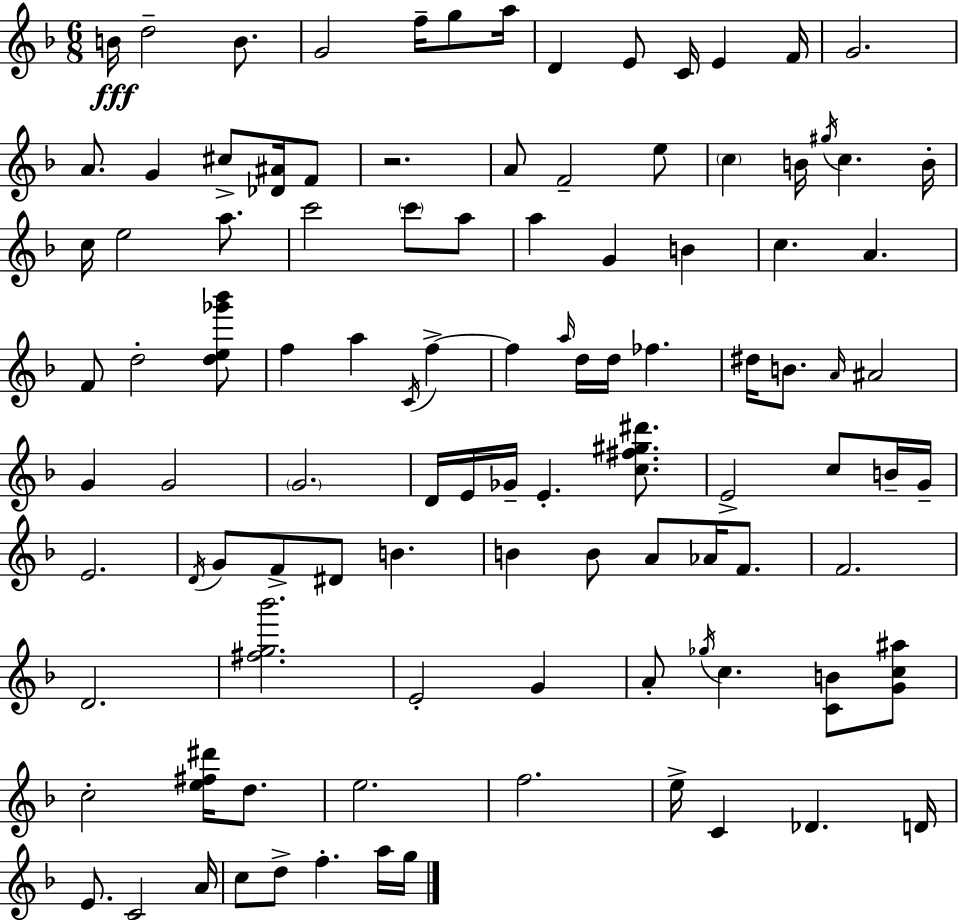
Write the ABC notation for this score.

X:1
T:
M:6/8
L:1/8
K:Dm
!fff!=B/2 !tenuto!d4 =B3/2 | G4 !tenuto!f/2 g a/2 | D2 E C/2 E2 F/2 | G6 |
A3/2 G2 !accent!^c [_D^A]/2 F | z6 | A !tenuto!F4 e | c2 =B/2 {/^g/2} c3 .=B/2 |
c/2 e4 a3/2 | c'4 c' a | a2 G2 =B2 | c3 A3 |
F .d4 [de_g'b'] | f2 a2 {/C/2} !accent!f2- | f2 {a/2} d/2 d/2 _f3 | ^d/2 =B3/2 {A/2} ^A4 |
G2 G4 | G6 | D/2 E/2 !tenuto!_G/2 .E3 [c^f^g^d']3/2 | !accent!E4 c !tenuto!=B/2 !tenuto!G/2 |
E6 | {/D/2} G !accent!F ^D =B3 | =B2 =B A _A/2 F3/2 | F6 |
D6 | [^fgb']6 | .E4 G2 | .A {/_g/2} c3 [C=B] [=Gc^a] |
.c4 [e^f^d']/2 =d3/2 | e6 | f6 | !accent!e/2 C2 _D3 =D/2 |
E3/2 C4 A/2 | c !accent!d .f3 a/2 g/2 |]